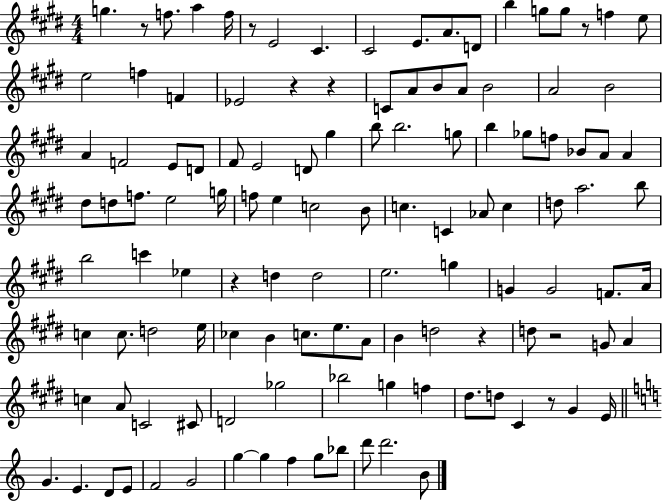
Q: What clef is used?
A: treble